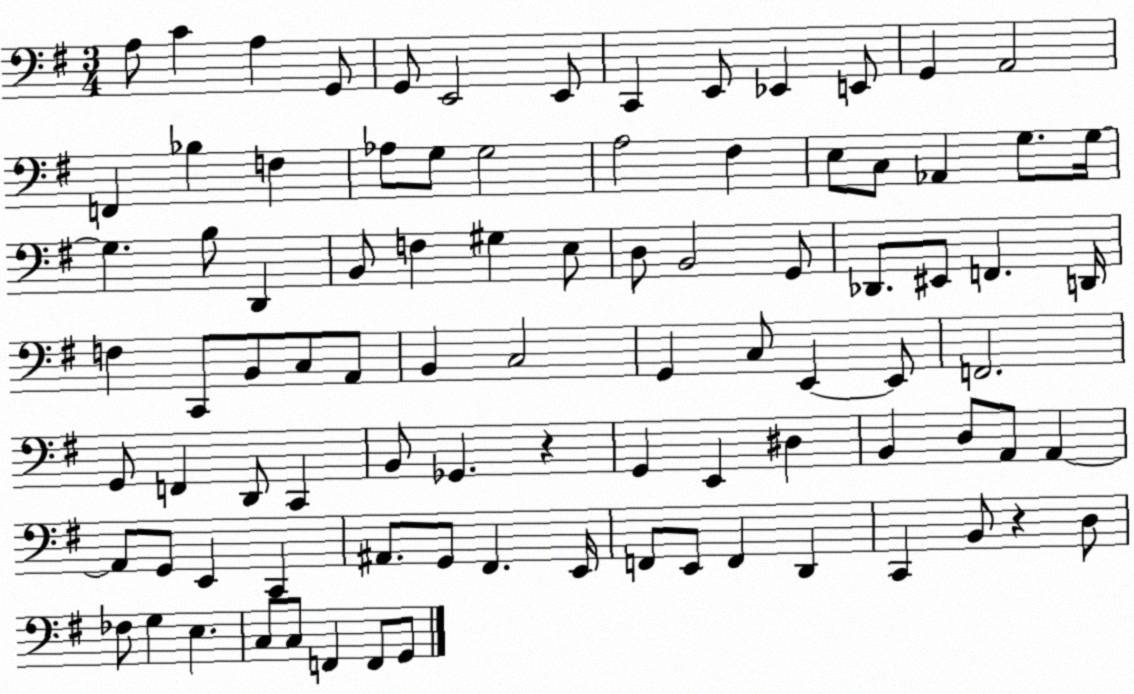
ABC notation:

X:1
T:
M:3/4
L:1/8
K:G clef=bass
A, C2 A,2 G,, | G,, E,,4 E,, | C,,2 E,, _E,,2 =E,, | G,,2 A,,4 |
=F,,2 _B,2 =F,2 | _A, G, G,4 | A,4 F,2 | E, C, _A,,2 G,3/2 G,/2- |
G,3 B, D,,2 | B,, =F,2 ^G,2 E, | D, B,,4 G,, | _D,,3/2 ^E,, =F,,3 =D,,/2 |
=F,2 C,, B,, C, A,, | B,,2 C,4 | G,,2 C, E,,2- E,, | =F,,6 |
G,, =F,,2 D,, C,,2 | B,, _G,,3 z2 | G,,2 E,,2 ^D,2 | B,,2 D, A,, A,,2- |
A,, G,, E,,2 C,,2 | ^A,,3/2 G,, F,,3 E,,/2 | =F,, E,, =F,,2 D,,2 | C,,2 B,, z2 D, |
_F, G,2 E,3 | C, C, =F,,2 =F,, G,, |]